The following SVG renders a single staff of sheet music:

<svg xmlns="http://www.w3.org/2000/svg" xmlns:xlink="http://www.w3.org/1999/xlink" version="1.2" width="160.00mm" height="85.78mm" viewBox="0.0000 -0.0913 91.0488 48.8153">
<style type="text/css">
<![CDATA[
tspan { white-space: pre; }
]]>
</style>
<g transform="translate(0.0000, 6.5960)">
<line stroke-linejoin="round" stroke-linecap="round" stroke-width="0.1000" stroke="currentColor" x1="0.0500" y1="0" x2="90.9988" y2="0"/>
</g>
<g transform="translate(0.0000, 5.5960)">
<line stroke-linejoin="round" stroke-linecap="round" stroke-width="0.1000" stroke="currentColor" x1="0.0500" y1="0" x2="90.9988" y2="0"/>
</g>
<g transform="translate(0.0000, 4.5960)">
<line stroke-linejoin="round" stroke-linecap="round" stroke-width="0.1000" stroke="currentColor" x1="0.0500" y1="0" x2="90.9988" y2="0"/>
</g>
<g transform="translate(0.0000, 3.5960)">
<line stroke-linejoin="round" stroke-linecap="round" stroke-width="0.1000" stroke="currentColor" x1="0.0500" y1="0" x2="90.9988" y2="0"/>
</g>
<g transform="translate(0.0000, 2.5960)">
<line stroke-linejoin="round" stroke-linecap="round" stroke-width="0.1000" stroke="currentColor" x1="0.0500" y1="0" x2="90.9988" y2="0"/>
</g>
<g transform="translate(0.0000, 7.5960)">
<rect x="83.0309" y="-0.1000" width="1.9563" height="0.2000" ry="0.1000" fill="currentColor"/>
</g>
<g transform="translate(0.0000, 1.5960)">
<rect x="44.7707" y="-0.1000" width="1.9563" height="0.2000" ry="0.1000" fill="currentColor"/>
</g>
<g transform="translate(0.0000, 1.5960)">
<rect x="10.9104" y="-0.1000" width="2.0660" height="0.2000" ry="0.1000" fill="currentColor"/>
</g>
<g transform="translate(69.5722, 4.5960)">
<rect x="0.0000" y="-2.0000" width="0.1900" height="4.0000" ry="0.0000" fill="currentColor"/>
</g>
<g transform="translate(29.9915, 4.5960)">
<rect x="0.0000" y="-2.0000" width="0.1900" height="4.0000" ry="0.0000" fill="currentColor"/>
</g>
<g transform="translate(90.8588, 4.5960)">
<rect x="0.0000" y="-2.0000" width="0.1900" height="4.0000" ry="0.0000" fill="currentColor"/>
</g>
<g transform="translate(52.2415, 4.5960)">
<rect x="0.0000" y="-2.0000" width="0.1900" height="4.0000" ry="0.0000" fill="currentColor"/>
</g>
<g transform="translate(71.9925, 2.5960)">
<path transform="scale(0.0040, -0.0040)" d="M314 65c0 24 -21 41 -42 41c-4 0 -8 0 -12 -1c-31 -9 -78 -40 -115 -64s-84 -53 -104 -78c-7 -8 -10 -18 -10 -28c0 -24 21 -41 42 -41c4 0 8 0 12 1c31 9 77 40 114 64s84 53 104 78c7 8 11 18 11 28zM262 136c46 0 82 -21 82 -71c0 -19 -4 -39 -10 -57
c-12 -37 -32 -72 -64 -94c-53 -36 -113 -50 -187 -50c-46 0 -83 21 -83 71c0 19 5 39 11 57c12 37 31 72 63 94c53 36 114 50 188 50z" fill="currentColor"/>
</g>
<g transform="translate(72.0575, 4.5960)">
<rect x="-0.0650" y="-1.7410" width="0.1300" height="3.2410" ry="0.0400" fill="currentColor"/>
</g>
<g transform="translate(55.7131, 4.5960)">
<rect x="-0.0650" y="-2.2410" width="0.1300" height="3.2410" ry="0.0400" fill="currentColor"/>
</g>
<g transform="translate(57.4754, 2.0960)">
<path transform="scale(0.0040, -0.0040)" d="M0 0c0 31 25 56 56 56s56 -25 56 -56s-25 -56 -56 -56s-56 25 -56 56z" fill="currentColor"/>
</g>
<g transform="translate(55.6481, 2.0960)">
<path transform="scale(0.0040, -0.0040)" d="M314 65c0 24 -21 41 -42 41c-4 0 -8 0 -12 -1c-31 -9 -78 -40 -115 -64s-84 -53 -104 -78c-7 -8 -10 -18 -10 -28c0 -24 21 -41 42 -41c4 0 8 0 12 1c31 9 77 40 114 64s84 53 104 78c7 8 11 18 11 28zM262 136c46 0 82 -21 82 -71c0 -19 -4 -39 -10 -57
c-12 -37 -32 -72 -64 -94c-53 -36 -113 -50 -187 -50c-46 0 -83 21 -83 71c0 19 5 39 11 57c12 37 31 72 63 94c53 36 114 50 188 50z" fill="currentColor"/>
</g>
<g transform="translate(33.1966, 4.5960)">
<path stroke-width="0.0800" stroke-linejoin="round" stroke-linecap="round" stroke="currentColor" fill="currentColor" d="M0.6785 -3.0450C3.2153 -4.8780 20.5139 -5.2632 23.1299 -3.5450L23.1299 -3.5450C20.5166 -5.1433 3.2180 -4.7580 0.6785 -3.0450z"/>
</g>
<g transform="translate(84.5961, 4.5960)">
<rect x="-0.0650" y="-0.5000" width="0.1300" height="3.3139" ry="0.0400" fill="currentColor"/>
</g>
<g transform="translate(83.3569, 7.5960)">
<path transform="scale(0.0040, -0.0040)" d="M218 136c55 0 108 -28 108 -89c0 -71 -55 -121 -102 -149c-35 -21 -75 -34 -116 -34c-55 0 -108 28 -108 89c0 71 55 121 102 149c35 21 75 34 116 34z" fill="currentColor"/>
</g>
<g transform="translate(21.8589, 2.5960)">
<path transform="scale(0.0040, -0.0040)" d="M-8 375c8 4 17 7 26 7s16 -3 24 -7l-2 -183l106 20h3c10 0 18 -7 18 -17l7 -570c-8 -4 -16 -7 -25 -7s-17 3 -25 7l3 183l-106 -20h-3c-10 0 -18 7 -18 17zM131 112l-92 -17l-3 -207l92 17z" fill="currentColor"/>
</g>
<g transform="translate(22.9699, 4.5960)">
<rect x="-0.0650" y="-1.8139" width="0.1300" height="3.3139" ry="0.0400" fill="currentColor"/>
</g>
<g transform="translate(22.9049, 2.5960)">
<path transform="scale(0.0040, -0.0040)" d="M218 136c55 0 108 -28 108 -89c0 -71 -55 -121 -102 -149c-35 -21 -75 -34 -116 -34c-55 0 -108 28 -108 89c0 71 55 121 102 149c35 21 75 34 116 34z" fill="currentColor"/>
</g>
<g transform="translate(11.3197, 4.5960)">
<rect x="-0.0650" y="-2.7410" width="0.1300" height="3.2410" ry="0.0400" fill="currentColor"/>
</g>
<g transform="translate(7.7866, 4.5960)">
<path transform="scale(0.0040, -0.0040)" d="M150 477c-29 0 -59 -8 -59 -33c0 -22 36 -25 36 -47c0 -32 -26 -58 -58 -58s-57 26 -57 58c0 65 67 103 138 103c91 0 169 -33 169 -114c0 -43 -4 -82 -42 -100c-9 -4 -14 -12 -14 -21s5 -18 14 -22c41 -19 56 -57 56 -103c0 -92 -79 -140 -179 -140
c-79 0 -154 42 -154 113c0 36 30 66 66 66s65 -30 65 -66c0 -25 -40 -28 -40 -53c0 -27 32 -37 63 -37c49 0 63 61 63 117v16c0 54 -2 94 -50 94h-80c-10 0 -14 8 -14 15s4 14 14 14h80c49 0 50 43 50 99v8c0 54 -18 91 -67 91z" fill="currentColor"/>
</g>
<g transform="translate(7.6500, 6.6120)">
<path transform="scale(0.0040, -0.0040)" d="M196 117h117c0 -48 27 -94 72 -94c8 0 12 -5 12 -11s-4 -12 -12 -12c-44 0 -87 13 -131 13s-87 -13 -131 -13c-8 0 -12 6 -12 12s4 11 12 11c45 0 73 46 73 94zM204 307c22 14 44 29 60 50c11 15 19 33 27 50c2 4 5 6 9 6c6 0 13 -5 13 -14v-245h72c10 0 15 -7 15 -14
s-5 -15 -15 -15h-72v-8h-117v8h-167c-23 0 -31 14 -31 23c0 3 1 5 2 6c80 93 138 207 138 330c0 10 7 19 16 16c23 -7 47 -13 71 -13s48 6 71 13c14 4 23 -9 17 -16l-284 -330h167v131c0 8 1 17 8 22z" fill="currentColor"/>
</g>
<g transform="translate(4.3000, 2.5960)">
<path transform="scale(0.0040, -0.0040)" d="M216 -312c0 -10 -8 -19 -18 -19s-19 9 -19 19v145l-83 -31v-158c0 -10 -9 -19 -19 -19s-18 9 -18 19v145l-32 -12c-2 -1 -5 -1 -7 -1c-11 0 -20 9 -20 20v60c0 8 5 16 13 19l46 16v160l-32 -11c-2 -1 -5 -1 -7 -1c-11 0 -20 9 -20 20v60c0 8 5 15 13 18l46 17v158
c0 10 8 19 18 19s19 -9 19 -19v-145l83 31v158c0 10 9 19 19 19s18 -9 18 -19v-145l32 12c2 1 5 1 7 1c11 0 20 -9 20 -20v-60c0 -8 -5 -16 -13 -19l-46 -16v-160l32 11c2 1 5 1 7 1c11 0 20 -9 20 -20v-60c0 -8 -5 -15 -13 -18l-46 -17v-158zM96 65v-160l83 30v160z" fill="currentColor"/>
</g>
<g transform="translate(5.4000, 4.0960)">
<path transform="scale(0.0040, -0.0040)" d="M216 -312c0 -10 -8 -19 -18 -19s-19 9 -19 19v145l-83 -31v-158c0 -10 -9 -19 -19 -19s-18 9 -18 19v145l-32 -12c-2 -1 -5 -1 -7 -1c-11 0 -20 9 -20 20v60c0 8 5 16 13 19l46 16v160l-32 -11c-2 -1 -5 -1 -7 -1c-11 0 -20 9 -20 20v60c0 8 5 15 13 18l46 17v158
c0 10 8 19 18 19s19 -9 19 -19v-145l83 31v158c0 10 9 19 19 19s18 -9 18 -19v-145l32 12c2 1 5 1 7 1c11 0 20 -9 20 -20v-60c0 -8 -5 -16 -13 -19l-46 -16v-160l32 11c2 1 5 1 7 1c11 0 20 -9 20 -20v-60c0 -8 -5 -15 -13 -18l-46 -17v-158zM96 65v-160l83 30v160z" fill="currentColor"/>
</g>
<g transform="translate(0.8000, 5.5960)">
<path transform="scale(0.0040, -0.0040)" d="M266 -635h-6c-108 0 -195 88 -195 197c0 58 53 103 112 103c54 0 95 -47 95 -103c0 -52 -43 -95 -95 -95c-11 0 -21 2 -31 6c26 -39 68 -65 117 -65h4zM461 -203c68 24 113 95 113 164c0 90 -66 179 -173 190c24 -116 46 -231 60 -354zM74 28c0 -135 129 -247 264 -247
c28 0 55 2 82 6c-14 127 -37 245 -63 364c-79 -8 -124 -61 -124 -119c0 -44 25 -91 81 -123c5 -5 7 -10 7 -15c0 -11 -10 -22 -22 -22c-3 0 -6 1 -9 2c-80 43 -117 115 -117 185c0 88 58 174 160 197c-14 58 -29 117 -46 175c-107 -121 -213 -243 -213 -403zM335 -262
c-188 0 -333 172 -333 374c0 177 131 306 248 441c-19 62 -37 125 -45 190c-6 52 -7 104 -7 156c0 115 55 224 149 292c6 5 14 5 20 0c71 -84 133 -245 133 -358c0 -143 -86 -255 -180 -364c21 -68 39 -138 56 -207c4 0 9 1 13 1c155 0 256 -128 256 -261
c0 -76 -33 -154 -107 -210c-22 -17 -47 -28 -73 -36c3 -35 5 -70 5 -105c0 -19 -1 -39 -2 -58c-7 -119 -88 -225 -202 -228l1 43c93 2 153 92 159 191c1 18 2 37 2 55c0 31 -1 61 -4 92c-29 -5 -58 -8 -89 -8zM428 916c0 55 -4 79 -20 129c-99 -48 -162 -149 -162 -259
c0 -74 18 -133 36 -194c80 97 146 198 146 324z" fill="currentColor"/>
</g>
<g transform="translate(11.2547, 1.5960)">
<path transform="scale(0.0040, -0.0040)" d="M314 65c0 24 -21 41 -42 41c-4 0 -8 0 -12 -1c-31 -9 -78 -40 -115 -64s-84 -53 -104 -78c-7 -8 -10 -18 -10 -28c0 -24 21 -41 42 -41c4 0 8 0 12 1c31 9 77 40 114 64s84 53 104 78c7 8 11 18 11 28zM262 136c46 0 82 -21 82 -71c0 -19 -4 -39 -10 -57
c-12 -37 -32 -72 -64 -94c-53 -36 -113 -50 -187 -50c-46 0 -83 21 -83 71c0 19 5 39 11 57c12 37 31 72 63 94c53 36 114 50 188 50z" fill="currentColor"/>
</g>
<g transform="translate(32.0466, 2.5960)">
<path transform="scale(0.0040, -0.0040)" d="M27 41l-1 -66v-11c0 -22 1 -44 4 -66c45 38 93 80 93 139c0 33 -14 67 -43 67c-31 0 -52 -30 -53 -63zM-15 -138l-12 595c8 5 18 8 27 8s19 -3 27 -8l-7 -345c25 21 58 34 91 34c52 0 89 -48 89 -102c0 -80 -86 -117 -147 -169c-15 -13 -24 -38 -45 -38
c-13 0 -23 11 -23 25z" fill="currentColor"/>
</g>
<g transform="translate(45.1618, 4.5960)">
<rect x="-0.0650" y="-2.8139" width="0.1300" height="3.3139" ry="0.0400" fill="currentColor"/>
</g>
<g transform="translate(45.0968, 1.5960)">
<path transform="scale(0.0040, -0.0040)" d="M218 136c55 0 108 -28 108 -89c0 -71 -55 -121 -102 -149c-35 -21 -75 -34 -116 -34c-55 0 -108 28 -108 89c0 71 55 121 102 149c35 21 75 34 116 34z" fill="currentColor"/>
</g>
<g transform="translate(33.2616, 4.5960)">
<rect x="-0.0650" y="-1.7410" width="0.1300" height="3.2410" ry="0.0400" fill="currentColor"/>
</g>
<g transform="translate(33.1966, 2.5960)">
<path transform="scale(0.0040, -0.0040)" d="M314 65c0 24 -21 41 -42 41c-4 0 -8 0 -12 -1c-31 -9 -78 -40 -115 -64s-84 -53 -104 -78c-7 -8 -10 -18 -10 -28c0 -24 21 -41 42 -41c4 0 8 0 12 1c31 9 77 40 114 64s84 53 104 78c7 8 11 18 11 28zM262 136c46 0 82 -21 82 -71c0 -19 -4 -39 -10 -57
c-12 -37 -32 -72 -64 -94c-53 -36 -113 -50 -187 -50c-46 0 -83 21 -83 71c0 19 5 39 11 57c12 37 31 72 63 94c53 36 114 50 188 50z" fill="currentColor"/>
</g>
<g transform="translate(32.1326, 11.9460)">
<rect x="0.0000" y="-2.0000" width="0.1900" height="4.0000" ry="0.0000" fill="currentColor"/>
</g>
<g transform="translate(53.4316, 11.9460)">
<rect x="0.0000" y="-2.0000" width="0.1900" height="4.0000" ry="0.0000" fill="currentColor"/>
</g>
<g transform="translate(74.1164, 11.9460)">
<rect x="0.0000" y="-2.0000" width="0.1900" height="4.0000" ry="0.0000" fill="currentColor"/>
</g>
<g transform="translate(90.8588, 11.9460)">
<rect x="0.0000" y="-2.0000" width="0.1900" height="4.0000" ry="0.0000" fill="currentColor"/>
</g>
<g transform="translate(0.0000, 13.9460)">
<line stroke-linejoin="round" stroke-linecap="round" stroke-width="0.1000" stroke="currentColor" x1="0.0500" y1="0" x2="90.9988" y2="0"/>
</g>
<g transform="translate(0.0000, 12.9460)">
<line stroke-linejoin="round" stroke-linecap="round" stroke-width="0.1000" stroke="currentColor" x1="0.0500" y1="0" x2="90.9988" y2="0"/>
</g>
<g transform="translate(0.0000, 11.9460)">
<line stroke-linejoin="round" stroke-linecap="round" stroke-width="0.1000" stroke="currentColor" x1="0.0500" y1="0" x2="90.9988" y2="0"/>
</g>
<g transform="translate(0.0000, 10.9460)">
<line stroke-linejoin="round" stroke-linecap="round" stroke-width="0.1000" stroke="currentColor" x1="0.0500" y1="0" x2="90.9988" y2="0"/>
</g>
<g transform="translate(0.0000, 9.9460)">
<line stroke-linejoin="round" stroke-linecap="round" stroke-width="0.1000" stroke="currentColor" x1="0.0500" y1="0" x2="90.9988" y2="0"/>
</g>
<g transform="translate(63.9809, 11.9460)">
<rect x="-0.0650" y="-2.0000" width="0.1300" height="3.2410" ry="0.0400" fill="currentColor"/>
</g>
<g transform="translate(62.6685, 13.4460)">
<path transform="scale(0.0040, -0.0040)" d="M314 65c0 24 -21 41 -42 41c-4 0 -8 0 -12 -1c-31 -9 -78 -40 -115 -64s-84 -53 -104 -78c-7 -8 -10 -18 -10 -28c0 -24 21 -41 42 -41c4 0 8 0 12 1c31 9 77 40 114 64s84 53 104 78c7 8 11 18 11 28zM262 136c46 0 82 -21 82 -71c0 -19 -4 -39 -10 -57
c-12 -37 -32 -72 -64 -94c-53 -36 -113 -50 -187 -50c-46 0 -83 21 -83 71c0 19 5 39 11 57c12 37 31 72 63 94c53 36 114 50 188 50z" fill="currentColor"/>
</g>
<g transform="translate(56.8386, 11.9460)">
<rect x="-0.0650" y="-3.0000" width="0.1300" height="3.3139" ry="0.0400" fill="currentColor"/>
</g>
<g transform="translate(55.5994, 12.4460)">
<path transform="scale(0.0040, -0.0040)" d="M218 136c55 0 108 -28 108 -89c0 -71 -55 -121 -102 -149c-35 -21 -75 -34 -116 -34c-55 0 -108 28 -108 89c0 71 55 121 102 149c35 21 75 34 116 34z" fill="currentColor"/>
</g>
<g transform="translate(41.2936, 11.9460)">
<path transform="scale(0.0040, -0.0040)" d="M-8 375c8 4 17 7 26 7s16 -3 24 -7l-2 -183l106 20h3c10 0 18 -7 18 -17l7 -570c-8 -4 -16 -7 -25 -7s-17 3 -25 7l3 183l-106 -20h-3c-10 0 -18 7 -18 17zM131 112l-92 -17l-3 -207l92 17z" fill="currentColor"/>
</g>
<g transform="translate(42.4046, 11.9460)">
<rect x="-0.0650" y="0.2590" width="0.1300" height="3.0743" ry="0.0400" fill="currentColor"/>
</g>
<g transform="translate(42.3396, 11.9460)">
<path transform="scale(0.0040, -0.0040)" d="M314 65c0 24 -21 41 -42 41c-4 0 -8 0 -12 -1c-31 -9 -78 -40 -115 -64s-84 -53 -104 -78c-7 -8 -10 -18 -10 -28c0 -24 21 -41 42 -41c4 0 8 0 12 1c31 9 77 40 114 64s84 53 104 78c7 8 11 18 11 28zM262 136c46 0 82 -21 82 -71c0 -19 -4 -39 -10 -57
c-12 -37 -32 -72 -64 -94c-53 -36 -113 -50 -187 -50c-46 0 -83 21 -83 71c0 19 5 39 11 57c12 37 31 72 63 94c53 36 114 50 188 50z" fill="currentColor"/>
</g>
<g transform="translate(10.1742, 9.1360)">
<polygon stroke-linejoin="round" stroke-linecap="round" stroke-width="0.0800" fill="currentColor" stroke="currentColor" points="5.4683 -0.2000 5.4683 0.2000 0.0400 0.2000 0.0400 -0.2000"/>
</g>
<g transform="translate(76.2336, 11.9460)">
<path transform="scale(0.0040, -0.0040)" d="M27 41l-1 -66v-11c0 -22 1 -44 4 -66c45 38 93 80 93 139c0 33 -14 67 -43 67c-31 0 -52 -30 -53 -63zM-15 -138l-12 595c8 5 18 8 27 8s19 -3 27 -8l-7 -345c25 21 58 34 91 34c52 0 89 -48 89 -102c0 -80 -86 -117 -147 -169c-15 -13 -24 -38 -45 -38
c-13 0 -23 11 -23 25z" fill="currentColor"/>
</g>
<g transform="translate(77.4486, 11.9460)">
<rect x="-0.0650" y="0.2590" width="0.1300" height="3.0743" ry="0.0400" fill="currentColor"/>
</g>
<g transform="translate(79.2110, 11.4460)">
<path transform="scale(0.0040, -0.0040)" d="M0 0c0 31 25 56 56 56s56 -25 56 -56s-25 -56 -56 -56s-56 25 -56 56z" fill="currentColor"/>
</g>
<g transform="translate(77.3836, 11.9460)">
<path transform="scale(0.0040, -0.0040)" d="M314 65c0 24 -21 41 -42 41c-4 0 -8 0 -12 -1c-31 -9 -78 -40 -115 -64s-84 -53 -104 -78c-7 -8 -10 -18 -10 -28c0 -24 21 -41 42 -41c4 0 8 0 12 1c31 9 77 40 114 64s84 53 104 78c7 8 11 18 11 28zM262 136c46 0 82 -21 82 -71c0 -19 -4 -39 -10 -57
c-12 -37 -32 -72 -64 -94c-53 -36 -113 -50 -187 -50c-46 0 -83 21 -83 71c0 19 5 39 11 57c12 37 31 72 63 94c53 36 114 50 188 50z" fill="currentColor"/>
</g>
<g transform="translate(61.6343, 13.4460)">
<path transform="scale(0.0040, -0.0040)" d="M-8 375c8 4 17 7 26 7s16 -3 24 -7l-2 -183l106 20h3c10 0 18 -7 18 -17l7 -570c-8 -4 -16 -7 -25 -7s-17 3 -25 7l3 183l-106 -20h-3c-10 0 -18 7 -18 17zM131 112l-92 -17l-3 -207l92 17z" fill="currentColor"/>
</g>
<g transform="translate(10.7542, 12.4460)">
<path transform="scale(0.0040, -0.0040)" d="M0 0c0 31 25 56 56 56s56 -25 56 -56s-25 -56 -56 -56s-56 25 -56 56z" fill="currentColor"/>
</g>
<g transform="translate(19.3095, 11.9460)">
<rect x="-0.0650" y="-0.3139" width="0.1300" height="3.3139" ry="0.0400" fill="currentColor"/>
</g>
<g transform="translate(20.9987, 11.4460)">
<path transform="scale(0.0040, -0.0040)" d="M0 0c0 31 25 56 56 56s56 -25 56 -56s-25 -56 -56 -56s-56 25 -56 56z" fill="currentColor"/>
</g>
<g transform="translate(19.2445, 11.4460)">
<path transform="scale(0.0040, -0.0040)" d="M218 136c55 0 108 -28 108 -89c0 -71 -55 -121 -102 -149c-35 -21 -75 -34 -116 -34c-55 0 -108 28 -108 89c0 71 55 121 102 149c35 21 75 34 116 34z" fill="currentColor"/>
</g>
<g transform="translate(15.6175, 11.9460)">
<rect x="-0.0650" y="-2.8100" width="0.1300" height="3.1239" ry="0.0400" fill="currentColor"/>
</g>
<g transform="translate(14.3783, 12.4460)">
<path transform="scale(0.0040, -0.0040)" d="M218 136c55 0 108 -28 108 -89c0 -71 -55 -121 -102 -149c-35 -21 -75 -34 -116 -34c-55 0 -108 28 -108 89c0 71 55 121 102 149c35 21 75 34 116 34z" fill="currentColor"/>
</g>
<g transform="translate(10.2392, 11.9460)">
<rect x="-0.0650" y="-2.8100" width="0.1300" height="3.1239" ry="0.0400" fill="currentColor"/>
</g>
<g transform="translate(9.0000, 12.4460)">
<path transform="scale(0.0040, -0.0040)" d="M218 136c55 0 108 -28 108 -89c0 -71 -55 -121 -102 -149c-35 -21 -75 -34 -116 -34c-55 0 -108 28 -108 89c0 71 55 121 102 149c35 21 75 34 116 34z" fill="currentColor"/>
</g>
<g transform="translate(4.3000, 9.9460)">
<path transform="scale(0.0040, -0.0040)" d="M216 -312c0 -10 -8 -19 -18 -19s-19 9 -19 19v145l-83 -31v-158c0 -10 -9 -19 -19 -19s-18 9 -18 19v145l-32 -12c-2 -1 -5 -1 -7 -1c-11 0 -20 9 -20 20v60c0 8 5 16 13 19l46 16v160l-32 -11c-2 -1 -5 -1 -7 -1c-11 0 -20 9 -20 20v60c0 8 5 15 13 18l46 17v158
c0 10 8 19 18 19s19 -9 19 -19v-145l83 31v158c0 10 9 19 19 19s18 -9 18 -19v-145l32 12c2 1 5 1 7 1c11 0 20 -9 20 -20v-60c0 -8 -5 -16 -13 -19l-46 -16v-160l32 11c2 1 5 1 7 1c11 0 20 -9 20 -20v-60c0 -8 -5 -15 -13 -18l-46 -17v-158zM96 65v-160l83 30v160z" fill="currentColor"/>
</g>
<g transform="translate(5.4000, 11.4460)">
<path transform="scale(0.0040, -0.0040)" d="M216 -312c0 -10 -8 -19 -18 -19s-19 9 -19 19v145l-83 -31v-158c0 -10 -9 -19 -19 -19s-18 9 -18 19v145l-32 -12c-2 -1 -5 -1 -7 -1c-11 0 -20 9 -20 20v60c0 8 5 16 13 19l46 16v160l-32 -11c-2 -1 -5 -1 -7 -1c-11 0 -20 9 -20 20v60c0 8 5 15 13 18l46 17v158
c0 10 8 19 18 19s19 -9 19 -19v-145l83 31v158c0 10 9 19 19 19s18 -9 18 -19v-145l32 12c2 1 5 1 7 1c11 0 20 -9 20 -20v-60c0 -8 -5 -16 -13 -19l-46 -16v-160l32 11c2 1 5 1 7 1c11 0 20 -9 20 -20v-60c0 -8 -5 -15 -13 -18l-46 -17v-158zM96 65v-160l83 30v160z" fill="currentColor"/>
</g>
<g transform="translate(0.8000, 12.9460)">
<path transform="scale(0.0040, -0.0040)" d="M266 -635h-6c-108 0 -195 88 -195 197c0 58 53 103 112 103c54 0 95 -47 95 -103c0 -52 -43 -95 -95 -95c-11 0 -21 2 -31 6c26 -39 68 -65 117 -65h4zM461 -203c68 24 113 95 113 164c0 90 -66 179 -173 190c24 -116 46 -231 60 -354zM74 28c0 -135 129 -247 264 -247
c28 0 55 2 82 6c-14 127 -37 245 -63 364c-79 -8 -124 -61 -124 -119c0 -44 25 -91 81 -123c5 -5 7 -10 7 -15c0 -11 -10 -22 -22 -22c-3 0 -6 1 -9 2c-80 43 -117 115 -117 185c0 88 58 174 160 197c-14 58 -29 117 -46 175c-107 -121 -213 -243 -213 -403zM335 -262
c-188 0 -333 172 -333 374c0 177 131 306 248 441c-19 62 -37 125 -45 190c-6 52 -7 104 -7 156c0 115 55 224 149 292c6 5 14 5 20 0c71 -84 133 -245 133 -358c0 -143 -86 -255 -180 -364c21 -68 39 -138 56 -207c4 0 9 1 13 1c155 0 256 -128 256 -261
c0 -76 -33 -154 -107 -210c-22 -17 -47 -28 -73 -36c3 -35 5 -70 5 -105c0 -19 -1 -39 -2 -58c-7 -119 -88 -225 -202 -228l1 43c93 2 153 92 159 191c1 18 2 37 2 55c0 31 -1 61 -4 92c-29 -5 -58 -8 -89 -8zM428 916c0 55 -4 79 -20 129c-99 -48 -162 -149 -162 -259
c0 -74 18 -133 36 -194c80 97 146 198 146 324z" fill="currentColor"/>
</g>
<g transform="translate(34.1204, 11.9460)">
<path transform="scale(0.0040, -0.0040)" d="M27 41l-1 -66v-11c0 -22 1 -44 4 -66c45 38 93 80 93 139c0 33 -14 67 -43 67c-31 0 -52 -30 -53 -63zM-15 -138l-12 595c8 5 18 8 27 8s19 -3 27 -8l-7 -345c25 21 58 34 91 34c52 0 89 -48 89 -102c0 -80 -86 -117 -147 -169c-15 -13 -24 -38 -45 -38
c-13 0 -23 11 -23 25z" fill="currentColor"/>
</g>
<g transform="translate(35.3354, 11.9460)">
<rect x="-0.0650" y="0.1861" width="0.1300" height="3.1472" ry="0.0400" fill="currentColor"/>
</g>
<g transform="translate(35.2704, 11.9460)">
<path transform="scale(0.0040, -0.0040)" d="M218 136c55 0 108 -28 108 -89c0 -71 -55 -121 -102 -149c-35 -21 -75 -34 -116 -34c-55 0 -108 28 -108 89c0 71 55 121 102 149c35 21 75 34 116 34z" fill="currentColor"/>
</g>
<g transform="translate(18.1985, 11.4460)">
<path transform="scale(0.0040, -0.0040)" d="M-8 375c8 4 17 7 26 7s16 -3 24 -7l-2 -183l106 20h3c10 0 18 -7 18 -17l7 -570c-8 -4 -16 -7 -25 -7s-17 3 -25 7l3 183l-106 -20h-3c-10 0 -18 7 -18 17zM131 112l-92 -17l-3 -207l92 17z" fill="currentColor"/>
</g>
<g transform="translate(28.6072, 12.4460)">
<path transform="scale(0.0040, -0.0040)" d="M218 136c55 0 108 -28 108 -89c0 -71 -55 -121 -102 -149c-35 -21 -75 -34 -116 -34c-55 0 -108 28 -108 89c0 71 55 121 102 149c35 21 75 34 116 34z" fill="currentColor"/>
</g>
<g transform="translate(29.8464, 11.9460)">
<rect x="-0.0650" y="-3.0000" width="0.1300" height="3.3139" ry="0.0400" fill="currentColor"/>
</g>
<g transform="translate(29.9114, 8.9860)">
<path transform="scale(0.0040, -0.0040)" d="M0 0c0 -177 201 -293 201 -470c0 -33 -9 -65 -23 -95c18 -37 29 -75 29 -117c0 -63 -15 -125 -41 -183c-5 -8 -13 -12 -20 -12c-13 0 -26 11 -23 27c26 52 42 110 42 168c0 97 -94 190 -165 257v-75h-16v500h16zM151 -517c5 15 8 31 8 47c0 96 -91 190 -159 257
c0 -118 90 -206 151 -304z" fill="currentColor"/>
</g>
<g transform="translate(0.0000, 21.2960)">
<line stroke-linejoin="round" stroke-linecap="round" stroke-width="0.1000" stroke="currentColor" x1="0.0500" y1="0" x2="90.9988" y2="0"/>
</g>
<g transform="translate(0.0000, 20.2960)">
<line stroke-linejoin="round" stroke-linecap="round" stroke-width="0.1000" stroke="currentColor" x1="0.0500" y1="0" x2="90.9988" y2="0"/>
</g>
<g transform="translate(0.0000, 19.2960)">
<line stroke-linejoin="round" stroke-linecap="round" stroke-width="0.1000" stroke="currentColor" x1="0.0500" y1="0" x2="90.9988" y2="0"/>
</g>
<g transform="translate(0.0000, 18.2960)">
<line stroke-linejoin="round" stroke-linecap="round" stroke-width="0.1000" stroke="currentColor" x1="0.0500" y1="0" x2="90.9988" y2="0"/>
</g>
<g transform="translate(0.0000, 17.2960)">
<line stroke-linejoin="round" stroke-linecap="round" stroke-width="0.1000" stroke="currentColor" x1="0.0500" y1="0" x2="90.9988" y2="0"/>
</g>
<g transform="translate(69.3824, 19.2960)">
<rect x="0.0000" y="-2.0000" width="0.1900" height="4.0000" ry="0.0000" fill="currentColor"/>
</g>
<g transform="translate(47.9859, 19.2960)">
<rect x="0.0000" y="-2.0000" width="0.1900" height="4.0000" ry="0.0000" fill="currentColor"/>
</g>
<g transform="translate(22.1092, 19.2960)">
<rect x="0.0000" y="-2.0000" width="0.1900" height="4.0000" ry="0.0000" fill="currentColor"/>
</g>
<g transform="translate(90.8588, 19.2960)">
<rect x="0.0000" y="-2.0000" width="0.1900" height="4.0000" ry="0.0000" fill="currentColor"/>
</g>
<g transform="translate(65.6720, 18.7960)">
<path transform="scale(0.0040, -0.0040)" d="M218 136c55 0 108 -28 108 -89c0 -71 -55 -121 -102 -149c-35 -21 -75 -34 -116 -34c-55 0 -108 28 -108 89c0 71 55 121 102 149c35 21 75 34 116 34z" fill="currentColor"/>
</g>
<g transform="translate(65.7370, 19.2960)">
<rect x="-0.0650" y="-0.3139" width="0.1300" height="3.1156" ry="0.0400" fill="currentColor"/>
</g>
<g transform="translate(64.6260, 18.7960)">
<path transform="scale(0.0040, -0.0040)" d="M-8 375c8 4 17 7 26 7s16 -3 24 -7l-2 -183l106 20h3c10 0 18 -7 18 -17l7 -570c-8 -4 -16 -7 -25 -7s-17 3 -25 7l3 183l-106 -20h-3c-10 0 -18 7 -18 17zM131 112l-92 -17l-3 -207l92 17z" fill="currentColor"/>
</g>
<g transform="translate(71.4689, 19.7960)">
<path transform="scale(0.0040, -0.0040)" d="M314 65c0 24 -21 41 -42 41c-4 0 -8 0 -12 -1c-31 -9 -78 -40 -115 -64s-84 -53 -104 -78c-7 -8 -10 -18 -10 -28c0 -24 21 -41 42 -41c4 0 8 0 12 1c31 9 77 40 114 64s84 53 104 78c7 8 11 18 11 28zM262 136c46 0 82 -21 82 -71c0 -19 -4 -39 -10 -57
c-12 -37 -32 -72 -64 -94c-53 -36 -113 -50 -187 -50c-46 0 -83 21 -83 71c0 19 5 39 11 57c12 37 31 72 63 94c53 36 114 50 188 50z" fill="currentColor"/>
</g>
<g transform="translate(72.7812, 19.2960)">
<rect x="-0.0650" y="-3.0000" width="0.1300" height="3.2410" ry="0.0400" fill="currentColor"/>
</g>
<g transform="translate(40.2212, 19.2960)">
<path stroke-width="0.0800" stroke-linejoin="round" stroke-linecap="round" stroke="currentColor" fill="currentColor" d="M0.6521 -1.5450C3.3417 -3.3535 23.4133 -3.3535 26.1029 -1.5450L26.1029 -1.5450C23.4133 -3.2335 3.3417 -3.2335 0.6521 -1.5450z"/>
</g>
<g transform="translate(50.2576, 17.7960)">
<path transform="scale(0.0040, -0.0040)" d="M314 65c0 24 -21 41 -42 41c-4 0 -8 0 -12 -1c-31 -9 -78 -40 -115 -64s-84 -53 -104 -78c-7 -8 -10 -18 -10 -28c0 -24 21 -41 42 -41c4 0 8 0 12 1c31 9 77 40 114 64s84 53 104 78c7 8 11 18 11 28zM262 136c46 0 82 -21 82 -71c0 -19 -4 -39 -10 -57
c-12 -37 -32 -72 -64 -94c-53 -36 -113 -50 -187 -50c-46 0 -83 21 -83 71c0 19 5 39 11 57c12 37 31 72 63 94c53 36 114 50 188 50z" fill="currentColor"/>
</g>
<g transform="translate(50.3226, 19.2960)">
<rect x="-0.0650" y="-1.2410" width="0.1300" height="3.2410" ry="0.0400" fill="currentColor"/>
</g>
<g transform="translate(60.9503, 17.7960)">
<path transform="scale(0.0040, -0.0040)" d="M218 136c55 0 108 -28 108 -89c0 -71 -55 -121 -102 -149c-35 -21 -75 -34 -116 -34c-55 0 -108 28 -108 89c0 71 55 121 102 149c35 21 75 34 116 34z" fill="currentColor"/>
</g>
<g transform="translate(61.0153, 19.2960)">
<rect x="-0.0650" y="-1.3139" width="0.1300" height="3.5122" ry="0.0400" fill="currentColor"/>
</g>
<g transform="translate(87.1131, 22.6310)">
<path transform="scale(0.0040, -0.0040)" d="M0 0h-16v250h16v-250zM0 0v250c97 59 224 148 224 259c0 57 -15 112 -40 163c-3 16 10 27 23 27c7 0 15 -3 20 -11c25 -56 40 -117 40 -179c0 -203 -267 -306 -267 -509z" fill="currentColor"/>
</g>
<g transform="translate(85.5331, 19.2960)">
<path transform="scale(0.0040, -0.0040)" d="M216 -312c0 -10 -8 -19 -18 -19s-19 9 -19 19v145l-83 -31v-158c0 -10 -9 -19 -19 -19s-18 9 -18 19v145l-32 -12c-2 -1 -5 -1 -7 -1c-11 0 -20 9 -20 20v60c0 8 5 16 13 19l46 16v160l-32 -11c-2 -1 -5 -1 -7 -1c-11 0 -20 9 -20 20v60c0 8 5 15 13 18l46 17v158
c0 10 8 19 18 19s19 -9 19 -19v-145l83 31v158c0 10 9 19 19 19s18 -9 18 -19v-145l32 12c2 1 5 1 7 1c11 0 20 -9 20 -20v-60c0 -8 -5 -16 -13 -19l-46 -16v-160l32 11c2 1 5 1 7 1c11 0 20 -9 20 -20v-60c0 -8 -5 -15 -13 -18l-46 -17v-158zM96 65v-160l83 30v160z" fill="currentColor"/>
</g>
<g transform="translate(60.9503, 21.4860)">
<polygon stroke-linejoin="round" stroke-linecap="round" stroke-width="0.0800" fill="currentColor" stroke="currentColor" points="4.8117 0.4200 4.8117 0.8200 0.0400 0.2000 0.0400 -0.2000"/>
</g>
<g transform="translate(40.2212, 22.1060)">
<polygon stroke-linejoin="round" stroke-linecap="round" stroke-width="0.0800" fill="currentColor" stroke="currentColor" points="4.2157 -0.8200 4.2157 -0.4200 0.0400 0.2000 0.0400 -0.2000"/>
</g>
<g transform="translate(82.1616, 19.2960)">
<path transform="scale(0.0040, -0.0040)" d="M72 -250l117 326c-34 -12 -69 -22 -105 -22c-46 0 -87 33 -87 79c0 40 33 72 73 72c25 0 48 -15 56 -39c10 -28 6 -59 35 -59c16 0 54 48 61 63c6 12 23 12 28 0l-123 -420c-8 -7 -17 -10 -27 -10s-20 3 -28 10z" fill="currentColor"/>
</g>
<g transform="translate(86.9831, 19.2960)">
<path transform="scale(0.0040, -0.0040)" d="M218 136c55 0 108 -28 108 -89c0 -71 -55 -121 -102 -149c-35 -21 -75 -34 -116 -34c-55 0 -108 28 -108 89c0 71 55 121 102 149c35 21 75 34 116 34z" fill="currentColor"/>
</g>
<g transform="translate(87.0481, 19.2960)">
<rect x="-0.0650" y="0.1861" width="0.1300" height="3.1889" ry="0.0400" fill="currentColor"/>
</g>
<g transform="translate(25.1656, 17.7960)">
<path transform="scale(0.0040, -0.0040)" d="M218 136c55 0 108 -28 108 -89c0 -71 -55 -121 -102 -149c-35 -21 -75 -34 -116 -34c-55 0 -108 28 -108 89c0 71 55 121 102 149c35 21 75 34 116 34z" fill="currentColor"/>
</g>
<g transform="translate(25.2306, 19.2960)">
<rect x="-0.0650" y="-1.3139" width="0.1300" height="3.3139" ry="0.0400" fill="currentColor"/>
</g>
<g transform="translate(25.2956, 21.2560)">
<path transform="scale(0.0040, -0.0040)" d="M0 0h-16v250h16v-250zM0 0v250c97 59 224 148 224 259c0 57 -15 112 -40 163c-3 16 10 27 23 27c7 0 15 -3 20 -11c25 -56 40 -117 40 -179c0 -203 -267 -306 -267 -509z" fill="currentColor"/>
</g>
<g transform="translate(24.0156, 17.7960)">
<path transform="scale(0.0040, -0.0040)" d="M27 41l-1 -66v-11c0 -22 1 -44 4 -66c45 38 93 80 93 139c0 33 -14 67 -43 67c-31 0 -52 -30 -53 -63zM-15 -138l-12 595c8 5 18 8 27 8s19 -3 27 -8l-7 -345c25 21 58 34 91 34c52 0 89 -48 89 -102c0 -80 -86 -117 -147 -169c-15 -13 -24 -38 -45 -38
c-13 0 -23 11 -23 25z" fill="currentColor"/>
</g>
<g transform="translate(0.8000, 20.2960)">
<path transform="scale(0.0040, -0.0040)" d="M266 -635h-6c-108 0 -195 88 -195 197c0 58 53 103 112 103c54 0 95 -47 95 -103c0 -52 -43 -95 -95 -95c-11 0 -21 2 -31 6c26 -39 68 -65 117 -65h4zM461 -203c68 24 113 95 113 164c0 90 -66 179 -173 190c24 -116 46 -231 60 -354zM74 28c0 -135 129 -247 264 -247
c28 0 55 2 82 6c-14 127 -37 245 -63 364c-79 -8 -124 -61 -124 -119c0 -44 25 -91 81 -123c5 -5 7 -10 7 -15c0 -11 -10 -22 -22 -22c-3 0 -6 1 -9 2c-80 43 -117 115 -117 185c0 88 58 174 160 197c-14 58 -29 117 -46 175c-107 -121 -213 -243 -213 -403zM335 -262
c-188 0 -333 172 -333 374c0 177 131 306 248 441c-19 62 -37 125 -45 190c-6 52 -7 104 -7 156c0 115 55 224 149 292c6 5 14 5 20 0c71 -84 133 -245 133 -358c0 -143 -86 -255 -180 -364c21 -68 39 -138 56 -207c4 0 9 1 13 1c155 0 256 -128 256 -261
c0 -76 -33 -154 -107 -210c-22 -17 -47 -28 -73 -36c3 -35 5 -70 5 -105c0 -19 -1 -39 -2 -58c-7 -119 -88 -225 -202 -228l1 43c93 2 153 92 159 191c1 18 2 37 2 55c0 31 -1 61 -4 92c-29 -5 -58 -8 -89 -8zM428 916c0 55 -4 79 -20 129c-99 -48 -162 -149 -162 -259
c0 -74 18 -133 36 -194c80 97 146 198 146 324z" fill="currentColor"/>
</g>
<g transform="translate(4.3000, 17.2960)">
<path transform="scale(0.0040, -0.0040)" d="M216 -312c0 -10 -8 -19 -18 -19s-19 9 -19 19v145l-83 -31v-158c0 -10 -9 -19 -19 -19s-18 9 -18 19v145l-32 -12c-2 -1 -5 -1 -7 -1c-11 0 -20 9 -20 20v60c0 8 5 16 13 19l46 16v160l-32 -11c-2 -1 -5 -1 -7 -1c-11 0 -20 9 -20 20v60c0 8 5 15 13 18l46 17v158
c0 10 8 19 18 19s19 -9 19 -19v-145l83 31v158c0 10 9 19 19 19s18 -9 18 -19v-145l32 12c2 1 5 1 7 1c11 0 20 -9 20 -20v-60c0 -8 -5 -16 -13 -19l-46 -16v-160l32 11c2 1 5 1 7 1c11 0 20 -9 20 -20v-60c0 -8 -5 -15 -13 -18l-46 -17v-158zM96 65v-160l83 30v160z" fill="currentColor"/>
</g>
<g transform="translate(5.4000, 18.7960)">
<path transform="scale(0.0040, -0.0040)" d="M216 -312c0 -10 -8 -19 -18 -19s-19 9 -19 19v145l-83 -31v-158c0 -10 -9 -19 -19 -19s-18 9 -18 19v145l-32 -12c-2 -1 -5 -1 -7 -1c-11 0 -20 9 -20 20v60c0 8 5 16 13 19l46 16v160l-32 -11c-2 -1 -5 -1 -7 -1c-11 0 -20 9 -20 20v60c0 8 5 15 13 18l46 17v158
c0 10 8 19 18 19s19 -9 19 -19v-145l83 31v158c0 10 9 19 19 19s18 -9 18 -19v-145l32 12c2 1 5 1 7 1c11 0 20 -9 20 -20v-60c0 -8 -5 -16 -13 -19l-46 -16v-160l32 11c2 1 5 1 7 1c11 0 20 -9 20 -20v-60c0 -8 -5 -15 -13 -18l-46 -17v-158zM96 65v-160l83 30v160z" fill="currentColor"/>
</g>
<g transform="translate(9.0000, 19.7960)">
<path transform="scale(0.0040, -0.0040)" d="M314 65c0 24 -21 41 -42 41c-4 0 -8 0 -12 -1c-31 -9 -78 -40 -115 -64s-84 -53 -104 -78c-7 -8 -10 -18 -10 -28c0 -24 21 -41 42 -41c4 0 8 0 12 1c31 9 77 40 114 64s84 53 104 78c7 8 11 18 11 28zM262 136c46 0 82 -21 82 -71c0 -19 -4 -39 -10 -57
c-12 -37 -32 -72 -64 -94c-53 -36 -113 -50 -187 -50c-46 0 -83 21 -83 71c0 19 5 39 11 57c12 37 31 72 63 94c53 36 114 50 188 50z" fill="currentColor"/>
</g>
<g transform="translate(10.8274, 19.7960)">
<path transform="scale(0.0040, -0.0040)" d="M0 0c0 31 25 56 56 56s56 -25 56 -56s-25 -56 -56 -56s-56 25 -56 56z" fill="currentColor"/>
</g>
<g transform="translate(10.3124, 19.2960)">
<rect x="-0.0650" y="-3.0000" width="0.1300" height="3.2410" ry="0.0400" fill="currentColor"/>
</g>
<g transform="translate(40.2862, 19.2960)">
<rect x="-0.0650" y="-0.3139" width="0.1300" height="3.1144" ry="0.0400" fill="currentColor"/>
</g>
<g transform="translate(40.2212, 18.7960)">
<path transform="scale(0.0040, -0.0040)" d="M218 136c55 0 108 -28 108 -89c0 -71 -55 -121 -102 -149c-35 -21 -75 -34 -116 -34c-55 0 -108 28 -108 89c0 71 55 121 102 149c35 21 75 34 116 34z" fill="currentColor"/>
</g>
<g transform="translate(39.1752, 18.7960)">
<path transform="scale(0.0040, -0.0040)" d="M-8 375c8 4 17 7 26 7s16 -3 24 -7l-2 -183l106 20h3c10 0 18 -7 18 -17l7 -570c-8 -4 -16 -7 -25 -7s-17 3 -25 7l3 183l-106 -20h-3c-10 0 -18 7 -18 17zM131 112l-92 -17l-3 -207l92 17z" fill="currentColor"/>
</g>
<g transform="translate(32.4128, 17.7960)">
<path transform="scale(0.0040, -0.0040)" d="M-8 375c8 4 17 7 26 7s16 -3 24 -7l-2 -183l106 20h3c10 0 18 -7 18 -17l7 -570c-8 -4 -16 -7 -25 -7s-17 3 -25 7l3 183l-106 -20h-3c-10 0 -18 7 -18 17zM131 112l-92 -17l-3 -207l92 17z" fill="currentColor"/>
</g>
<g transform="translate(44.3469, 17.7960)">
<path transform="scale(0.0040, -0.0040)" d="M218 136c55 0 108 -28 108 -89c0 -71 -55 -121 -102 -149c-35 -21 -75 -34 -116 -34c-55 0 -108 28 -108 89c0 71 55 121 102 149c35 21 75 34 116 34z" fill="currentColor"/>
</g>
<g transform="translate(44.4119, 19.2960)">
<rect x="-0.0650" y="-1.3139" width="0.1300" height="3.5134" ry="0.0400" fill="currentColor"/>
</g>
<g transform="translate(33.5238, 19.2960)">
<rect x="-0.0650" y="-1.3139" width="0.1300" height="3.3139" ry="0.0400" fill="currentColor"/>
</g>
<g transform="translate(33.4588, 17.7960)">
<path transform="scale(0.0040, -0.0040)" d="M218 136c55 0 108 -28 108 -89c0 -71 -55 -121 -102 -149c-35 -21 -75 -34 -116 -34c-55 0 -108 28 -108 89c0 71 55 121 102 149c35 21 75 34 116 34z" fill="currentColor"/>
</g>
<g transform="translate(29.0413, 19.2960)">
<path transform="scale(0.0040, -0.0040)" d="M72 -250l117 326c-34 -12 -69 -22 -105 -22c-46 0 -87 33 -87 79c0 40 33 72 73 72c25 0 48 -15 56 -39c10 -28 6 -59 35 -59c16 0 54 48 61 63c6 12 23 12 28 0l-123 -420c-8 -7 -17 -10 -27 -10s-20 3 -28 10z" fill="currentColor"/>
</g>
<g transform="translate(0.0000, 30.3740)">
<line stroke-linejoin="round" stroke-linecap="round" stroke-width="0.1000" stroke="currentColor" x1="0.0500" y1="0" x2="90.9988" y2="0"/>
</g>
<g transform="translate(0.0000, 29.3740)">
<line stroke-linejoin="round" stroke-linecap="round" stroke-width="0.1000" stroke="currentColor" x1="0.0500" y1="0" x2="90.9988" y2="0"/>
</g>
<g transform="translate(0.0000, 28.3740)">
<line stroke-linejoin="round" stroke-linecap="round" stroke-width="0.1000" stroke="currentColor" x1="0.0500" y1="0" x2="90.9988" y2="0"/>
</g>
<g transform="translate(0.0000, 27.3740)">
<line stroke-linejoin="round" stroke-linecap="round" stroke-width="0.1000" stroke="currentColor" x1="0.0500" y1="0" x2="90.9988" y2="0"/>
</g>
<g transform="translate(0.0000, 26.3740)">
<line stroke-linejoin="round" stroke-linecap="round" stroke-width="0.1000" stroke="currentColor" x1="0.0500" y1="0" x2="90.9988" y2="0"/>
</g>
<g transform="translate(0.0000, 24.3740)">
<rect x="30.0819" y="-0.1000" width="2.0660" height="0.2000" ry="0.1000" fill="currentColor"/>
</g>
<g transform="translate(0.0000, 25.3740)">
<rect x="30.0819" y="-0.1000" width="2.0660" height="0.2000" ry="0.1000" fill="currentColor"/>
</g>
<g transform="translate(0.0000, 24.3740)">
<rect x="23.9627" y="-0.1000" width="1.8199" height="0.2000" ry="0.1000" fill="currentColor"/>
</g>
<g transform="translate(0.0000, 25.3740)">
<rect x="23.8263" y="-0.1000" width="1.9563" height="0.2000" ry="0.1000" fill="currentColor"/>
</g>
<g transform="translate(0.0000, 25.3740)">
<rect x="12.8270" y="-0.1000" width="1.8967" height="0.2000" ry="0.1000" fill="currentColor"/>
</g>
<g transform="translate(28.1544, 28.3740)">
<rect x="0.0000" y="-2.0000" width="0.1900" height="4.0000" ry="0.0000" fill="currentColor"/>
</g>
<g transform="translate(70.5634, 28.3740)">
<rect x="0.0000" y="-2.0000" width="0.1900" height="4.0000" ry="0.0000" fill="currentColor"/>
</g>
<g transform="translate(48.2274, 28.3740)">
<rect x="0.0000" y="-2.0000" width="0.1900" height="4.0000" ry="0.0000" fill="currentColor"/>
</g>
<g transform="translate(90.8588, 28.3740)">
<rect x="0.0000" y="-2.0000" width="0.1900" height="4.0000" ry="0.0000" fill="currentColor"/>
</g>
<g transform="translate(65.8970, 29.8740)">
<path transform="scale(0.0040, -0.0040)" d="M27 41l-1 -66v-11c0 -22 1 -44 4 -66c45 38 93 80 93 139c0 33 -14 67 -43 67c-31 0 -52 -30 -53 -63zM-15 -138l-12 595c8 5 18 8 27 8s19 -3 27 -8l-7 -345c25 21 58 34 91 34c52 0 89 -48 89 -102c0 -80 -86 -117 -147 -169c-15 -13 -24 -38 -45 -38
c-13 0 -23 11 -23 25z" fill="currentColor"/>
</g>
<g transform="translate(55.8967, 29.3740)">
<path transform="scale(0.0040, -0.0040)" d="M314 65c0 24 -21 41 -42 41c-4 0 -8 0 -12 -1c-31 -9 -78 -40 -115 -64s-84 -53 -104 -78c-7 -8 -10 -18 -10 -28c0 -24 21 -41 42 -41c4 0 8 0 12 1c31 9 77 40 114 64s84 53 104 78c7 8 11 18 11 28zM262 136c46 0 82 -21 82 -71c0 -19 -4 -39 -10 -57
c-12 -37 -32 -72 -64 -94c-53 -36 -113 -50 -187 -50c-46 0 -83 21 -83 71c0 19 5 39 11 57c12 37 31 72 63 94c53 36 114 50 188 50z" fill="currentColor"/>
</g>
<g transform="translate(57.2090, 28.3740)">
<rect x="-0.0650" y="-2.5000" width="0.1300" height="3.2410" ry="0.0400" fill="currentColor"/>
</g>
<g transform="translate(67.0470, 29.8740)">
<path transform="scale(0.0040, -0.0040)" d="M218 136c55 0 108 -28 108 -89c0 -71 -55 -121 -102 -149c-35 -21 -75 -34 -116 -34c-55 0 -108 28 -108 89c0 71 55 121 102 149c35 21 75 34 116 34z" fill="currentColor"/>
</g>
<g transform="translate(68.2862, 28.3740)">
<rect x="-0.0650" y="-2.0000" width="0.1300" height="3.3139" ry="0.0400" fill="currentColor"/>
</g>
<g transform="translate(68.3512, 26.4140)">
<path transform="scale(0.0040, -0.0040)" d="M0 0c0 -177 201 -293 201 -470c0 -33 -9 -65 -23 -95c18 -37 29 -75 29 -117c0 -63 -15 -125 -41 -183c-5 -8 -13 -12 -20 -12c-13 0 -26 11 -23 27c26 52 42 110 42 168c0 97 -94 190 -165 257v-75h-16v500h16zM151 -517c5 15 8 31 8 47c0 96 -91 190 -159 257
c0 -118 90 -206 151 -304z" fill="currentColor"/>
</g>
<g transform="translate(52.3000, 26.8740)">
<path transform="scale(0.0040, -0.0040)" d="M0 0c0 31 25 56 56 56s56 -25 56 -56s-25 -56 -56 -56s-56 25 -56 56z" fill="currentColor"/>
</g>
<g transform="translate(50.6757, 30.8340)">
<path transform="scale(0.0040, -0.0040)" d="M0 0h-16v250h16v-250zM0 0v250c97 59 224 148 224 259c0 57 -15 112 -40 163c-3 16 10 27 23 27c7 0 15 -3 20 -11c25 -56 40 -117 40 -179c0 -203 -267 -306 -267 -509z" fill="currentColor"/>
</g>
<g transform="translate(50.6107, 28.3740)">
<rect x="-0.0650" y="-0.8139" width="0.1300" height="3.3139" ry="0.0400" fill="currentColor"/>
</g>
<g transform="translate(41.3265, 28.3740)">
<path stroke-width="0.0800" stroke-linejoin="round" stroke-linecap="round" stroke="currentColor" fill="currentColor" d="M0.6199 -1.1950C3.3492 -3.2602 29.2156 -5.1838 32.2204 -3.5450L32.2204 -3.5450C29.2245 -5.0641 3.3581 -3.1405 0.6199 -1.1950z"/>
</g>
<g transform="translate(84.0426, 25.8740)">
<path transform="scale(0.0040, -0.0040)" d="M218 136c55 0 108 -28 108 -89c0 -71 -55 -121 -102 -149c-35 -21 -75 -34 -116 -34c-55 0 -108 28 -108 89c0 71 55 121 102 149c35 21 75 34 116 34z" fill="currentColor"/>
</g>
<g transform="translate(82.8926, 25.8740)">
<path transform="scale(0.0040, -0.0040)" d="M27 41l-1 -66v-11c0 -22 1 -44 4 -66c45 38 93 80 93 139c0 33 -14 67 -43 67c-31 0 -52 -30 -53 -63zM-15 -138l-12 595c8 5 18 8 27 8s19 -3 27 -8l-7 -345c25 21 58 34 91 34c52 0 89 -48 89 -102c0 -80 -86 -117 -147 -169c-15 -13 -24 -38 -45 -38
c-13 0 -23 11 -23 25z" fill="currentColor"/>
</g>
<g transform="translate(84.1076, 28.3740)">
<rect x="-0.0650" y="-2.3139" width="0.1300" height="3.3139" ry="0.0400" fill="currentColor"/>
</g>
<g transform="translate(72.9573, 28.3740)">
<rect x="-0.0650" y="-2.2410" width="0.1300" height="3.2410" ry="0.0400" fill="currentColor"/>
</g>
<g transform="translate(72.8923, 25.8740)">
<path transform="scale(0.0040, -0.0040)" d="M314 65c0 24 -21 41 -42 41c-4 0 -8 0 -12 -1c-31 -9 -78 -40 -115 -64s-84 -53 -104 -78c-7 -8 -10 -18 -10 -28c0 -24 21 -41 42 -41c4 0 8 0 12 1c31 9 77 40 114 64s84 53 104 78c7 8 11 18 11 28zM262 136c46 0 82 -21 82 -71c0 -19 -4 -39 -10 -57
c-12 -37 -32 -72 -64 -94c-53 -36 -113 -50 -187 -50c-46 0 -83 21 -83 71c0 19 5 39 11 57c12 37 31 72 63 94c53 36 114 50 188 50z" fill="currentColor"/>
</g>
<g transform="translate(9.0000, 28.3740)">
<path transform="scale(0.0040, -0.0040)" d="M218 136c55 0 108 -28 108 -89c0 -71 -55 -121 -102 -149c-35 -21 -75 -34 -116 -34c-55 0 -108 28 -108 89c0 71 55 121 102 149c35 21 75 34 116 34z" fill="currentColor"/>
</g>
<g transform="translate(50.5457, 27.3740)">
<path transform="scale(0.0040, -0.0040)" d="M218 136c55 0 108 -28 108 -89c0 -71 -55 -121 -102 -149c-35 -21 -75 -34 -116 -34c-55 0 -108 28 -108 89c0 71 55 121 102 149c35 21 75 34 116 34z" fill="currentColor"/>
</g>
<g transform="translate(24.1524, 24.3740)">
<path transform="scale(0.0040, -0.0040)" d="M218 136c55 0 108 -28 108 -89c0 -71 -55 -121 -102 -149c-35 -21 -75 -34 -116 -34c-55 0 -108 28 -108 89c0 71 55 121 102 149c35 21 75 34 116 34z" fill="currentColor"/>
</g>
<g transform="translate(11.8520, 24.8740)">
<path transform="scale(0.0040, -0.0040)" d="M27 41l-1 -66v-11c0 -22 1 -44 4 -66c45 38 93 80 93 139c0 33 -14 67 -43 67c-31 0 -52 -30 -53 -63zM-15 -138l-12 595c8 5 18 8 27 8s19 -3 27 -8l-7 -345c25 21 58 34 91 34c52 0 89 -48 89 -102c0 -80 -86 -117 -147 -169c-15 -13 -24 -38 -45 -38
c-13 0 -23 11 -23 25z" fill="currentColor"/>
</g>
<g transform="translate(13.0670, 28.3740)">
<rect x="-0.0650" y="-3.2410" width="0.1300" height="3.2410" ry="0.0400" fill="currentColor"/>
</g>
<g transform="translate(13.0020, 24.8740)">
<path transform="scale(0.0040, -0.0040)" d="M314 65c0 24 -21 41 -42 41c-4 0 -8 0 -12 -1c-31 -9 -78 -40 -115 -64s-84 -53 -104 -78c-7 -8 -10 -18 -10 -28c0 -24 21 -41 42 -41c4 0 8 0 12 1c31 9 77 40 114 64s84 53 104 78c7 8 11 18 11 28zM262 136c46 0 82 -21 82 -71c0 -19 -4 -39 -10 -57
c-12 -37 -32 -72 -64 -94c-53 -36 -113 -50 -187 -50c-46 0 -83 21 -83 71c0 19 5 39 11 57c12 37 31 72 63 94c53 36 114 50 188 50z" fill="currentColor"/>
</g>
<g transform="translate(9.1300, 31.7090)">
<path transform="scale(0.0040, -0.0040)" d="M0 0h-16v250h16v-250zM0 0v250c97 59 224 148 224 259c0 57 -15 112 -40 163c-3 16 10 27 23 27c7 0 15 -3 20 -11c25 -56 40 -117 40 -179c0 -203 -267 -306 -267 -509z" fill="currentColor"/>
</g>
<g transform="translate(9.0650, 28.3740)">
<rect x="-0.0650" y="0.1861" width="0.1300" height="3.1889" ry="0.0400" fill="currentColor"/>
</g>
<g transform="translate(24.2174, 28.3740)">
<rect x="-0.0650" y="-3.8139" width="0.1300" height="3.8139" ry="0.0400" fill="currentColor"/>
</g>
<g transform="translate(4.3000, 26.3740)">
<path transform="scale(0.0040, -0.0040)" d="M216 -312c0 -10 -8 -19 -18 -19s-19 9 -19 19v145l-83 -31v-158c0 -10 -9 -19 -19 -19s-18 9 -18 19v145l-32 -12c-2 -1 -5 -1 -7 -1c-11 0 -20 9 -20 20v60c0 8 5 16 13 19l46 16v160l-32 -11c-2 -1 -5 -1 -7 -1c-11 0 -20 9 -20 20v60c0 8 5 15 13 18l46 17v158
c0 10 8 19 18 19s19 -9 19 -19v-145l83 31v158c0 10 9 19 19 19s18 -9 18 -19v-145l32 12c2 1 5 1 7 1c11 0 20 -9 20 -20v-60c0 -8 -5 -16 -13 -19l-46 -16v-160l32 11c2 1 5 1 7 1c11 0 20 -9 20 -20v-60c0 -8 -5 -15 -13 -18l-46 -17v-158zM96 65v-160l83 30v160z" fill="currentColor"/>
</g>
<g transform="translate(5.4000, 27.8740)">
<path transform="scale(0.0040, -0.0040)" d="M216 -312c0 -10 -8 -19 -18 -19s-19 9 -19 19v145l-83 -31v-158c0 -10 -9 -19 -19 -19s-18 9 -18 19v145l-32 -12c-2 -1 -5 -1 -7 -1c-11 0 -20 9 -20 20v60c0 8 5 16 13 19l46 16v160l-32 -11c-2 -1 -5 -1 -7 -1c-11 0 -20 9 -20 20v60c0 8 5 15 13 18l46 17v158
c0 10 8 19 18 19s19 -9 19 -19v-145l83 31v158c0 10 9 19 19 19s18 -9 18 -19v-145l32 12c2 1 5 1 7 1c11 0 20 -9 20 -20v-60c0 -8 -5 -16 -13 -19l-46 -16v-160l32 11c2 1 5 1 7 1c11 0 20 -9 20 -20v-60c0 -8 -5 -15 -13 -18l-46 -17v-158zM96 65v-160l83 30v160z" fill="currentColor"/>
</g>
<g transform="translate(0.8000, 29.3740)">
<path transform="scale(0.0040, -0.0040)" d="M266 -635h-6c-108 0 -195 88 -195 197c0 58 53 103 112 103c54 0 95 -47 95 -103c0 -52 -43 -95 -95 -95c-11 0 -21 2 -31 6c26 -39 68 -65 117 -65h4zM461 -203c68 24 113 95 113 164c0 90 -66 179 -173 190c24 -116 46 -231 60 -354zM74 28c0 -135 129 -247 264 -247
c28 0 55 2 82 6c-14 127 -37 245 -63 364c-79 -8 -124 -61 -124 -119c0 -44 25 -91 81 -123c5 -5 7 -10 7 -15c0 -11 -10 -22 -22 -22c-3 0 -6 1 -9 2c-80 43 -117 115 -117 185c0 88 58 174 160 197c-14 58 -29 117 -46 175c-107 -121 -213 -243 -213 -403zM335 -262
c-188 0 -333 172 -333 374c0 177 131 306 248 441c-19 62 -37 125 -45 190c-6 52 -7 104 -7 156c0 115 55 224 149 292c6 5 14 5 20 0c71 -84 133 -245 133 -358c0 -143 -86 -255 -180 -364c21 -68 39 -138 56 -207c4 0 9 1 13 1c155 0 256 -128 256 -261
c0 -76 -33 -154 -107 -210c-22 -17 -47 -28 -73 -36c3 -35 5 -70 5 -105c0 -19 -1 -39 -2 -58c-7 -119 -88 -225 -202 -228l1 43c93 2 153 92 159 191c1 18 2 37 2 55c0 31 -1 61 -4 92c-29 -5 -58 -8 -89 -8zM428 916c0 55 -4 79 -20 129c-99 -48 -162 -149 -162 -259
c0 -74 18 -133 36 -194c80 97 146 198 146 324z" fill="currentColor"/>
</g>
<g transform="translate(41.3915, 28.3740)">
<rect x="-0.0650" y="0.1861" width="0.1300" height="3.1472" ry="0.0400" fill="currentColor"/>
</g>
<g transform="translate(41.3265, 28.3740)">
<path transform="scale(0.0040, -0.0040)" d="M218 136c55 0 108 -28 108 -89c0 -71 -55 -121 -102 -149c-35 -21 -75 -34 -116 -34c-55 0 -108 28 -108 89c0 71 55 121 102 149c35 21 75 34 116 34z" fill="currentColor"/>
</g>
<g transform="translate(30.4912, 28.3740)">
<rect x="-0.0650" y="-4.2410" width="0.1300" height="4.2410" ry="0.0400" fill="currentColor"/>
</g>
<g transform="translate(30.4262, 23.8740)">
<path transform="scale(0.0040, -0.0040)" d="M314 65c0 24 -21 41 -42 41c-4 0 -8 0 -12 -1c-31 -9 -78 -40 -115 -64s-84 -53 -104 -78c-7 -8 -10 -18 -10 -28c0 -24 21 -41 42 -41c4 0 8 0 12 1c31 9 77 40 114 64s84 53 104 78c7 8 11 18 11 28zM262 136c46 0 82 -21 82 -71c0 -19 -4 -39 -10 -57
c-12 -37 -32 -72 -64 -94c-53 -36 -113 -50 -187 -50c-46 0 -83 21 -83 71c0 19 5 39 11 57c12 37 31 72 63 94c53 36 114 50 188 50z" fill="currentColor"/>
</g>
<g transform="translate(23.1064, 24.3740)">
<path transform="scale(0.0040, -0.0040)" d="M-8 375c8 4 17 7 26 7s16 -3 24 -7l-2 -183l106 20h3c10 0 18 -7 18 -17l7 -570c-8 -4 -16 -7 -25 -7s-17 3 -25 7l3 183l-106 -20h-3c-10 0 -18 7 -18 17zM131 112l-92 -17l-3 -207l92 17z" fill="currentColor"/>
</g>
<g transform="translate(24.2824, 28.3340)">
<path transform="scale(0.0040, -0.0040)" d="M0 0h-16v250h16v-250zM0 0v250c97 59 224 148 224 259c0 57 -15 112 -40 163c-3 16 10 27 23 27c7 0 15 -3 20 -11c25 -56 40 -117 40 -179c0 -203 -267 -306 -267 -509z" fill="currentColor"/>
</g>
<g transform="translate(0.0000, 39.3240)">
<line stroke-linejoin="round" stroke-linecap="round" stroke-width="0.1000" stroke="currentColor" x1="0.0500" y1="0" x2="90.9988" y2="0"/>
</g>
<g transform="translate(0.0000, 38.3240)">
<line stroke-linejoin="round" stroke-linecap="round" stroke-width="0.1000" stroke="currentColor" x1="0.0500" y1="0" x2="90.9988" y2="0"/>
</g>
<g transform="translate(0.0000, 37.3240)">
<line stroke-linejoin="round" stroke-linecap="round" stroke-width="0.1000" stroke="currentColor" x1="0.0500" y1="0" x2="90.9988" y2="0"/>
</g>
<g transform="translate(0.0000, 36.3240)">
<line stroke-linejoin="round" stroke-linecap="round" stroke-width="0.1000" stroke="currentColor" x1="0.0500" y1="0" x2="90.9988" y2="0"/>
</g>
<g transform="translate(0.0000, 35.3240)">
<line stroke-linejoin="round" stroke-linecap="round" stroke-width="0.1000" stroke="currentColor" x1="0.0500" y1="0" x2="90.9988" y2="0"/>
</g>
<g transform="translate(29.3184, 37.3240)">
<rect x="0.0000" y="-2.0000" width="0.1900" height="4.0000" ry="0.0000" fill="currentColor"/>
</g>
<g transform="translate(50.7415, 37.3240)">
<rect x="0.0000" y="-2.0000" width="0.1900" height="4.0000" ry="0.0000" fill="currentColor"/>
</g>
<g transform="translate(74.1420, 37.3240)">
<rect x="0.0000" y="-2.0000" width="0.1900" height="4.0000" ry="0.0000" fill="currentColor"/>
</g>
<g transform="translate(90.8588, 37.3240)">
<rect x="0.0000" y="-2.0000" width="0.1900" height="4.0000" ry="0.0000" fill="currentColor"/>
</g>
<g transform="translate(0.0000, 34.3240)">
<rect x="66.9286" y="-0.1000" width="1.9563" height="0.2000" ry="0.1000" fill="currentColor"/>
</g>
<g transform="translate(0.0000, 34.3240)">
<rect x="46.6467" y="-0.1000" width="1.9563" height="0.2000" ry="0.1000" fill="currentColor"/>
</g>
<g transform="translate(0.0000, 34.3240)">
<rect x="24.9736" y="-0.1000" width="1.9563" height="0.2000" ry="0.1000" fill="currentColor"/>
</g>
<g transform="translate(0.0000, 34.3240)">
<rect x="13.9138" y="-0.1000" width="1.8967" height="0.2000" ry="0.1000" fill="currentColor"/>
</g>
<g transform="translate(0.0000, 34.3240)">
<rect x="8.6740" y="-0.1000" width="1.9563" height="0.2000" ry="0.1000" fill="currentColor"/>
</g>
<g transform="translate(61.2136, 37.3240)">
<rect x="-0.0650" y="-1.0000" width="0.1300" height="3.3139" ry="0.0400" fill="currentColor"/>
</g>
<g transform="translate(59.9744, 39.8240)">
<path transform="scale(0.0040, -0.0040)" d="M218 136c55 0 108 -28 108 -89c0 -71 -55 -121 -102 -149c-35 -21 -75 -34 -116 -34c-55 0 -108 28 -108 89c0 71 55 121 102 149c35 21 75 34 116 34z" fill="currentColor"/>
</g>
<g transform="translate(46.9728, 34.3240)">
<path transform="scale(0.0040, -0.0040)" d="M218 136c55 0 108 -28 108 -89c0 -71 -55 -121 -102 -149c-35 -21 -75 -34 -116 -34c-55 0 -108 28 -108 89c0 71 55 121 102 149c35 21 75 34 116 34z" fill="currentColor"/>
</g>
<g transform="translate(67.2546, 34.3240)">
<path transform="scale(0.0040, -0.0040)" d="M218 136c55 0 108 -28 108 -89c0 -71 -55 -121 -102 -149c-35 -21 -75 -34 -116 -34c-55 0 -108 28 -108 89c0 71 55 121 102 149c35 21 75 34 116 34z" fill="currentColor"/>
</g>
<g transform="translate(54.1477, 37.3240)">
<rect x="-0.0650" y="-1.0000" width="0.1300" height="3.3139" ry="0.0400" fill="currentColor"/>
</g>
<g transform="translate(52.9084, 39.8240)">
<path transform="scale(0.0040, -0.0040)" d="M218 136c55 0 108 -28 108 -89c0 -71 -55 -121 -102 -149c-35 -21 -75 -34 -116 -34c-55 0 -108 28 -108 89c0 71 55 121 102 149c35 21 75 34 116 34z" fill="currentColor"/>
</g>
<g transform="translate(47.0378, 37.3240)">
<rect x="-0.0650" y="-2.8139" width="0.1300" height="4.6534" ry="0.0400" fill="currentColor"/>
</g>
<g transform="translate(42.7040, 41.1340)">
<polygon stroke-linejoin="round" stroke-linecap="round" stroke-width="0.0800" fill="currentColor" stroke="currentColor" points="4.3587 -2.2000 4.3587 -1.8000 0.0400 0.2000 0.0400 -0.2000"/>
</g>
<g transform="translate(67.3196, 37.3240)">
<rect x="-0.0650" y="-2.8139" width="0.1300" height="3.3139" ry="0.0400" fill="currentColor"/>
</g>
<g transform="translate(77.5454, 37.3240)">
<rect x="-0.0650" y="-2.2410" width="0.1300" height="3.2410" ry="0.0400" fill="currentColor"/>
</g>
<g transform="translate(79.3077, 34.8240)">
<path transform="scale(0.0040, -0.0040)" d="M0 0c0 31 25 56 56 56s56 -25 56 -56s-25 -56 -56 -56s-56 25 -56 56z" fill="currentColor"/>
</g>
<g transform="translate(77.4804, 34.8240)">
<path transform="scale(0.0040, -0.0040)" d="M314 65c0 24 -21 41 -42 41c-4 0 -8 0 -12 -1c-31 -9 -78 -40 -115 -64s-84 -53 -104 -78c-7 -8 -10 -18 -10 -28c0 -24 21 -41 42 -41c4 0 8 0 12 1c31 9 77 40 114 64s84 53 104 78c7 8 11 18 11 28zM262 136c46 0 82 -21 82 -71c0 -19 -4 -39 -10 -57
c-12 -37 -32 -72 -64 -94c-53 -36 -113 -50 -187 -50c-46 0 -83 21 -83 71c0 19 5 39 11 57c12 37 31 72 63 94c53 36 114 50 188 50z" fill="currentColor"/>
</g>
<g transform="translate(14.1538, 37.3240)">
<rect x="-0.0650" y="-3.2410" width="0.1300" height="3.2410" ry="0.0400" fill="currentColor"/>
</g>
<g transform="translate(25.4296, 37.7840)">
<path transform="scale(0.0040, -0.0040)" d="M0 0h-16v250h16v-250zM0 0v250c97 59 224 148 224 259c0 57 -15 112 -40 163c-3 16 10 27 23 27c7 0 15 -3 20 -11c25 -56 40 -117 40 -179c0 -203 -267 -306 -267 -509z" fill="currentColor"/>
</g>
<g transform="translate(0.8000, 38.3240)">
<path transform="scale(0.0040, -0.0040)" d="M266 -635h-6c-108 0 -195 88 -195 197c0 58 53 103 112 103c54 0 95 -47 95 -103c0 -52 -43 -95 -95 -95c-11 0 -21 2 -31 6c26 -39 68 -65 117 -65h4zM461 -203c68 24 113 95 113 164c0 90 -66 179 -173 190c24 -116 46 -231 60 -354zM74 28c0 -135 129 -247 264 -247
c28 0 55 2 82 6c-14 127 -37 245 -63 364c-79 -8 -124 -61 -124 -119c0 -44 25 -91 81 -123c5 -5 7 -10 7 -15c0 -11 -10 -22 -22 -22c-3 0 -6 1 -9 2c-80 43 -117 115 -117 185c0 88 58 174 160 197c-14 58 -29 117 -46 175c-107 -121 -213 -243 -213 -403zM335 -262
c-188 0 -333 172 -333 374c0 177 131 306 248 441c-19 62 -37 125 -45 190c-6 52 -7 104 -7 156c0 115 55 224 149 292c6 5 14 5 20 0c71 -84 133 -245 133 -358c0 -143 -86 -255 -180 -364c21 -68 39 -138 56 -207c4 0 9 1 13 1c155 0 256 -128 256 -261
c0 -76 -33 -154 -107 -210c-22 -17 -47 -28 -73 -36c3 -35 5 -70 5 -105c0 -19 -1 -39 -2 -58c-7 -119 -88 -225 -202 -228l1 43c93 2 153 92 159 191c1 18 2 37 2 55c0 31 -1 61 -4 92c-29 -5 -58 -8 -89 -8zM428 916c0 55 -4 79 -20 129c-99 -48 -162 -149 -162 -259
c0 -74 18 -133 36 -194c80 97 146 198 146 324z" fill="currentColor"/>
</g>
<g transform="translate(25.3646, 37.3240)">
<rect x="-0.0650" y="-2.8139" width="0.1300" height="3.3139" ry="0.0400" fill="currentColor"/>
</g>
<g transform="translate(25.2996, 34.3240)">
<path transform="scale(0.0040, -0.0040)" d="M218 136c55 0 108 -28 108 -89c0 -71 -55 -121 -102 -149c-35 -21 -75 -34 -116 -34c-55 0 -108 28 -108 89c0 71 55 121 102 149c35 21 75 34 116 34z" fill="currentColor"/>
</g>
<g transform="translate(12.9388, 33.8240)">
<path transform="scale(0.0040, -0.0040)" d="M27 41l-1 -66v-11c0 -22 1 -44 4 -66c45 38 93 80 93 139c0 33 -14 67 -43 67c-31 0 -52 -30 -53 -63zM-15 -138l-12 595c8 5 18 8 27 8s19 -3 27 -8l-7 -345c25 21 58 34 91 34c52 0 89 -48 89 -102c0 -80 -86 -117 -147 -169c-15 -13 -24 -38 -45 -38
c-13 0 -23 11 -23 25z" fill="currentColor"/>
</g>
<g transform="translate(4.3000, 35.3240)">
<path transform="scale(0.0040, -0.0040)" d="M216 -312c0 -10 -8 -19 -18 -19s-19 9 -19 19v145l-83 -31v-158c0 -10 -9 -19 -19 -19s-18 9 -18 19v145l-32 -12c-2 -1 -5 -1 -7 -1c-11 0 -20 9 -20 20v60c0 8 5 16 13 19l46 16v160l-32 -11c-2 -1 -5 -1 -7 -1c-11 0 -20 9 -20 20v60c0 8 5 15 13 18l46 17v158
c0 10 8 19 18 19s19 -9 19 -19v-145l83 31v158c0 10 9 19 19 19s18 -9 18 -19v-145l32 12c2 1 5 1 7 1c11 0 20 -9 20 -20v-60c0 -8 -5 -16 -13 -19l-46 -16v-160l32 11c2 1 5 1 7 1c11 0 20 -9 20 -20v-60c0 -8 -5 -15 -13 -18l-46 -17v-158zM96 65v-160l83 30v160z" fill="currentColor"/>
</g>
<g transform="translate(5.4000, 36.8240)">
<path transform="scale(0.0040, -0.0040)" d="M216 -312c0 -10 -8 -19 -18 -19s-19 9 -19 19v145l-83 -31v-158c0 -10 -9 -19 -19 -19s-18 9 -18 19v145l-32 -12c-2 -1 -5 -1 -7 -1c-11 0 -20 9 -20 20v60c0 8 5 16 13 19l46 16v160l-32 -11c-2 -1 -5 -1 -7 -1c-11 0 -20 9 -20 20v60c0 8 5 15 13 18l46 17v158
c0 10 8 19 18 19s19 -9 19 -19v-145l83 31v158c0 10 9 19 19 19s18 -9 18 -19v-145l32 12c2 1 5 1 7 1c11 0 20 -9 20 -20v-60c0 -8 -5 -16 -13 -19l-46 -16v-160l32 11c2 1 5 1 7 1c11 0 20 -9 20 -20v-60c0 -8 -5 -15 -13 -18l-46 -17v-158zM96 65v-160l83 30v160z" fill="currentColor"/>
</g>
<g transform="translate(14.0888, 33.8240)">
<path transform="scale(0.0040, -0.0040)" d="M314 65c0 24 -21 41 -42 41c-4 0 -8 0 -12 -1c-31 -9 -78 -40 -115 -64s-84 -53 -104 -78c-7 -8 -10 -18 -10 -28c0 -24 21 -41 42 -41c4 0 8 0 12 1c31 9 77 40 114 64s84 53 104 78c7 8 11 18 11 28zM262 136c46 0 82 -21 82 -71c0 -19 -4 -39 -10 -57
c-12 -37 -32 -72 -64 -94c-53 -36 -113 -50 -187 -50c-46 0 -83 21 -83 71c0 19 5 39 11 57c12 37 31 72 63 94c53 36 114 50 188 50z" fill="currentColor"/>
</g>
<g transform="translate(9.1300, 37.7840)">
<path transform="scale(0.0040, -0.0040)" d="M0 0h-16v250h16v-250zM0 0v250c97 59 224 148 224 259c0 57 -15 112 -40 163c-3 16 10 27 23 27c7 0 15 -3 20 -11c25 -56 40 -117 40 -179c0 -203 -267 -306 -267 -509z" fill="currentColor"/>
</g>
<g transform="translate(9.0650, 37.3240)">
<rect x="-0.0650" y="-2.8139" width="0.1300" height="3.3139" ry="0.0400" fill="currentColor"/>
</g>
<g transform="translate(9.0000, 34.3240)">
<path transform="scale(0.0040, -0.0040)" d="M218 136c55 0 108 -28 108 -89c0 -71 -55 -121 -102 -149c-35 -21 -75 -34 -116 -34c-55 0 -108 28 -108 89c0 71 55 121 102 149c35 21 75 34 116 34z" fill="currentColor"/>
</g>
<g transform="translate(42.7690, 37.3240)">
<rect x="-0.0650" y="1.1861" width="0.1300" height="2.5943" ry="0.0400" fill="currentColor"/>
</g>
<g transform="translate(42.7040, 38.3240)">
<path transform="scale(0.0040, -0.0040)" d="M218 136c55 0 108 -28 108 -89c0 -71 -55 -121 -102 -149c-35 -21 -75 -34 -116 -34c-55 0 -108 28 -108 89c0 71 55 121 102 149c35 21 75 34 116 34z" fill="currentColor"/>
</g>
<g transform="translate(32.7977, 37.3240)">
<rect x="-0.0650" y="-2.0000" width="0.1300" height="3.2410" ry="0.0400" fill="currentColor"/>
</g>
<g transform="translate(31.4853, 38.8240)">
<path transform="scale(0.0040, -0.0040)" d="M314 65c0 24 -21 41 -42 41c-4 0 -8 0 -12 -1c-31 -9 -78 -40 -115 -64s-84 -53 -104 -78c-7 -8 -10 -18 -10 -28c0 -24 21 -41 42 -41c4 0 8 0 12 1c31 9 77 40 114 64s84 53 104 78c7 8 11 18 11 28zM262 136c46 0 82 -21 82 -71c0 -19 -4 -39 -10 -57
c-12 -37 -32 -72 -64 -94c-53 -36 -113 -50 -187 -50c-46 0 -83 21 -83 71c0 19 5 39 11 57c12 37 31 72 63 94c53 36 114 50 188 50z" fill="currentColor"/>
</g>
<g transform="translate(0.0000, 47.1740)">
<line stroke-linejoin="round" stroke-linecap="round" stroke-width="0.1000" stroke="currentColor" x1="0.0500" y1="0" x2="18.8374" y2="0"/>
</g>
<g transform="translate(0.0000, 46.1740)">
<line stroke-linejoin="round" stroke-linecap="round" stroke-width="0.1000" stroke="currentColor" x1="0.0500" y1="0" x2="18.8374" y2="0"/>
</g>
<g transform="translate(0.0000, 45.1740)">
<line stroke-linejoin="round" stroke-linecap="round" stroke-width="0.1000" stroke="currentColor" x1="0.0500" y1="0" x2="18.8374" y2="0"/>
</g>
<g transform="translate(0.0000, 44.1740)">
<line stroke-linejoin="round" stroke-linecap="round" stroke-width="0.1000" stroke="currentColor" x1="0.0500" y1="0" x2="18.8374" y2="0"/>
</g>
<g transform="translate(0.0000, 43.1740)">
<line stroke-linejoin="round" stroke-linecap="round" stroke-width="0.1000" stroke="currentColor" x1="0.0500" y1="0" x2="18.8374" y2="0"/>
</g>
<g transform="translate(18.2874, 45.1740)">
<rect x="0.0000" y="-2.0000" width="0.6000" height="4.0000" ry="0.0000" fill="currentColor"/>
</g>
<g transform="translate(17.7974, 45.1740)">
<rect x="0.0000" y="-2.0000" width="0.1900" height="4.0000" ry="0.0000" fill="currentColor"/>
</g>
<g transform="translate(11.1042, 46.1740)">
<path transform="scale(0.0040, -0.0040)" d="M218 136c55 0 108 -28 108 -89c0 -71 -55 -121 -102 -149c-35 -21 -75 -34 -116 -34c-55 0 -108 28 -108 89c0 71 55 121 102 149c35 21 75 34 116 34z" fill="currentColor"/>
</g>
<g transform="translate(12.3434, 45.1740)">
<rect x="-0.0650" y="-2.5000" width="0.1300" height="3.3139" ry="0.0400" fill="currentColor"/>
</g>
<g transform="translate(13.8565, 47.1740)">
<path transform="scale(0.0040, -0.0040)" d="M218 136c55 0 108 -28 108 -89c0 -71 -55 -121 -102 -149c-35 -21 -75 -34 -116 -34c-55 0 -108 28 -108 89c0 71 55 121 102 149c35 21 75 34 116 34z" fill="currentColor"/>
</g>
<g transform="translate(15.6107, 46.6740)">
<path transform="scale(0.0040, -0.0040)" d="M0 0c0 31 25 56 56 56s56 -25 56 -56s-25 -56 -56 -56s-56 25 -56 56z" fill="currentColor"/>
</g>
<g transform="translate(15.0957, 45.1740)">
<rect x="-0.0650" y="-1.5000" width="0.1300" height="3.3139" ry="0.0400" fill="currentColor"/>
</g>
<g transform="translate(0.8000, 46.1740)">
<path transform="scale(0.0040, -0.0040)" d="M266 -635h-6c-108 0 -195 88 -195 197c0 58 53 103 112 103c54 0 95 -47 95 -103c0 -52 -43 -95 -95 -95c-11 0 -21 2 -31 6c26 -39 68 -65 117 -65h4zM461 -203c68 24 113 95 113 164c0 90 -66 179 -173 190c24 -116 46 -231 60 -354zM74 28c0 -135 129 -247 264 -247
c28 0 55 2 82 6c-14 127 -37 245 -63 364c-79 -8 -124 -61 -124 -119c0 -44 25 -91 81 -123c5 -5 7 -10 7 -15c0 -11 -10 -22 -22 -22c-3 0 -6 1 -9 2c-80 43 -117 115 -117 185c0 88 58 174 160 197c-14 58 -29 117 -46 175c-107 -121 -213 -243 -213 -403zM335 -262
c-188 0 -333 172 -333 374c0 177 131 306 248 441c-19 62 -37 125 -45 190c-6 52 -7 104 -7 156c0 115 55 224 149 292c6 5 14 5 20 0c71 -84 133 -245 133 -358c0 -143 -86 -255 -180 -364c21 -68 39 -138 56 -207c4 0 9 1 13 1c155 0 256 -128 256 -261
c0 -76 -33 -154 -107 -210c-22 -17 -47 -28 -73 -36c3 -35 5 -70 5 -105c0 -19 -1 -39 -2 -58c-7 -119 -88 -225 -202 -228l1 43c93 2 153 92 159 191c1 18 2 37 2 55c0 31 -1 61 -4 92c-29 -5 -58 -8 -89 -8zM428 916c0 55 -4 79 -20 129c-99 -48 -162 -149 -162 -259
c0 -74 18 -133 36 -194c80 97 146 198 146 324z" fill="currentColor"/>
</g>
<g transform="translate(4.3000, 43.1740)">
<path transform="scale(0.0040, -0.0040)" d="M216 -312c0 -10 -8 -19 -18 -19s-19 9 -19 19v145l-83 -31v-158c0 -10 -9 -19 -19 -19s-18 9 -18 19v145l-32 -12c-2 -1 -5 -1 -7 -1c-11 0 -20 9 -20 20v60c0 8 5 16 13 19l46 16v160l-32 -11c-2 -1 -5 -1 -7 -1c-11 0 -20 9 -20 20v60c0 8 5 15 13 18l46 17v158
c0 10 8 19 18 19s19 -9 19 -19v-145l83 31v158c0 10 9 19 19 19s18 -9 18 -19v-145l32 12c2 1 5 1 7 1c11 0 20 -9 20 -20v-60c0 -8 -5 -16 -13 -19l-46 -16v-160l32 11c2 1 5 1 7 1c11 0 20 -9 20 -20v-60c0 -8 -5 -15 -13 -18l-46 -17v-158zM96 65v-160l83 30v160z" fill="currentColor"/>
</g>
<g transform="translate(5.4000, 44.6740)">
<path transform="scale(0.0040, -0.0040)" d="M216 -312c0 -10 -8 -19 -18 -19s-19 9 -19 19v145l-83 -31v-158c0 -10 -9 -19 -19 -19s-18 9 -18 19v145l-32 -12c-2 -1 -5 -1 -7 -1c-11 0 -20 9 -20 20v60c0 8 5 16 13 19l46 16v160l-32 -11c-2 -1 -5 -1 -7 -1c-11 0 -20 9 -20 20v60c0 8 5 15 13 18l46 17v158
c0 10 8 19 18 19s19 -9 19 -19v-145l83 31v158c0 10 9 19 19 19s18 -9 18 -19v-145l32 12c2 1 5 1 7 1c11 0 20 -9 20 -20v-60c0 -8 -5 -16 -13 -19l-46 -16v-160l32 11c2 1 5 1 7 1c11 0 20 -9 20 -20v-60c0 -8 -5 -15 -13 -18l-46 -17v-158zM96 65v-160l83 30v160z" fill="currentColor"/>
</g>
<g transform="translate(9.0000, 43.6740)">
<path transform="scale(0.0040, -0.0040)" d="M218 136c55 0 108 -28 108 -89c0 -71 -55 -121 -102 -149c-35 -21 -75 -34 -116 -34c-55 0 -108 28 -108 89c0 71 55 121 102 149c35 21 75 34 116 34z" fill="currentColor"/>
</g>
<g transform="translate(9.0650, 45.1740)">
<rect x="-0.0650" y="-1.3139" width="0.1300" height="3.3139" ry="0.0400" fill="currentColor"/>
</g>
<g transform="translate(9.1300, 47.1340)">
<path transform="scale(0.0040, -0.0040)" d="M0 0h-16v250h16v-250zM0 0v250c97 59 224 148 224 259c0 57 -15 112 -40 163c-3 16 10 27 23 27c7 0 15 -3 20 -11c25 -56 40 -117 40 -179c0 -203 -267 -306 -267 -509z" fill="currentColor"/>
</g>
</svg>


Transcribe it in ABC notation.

X:1
T:
M:3/4
L:1/8
K:D
a4 =f2 | (_f4 a2 | g6) | f4 C2 |
A3/2 A =c3 A/2 | _B2 =B4 | A2 =F4 | _B6 |
A6 | _e z =e2 (=c =e | e4 e =c) | A4 z ^B |
B _b4 =c' | d'4 (B2 | d3/2 G4 _F/2 | g4) _g2 |
a _b4 a | F4 G a | D2 D2 a2 | g6 |
e G2 E3 |]